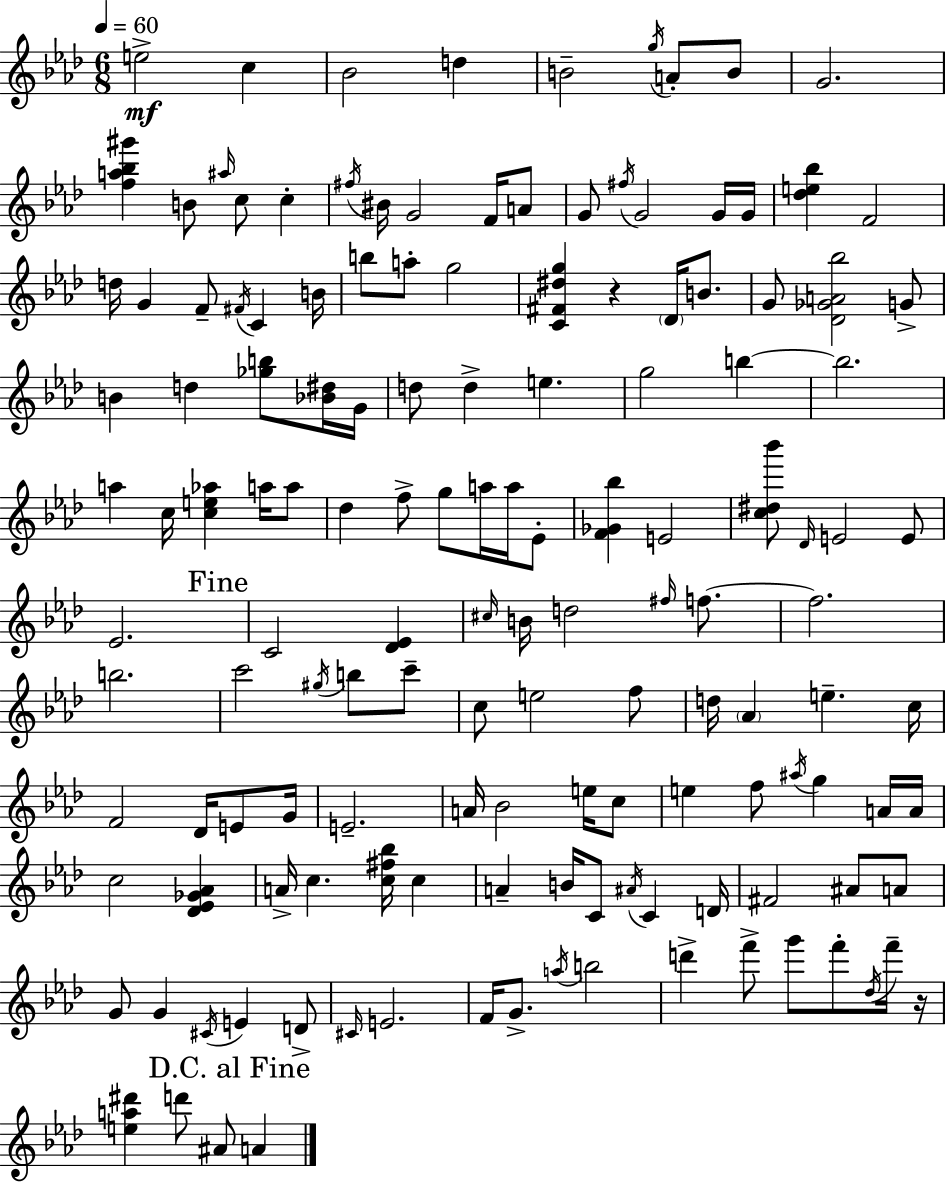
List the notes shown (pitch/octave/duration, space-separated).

E5/h C5/q Bb4/h D5/q B4/h {G5/s} A4/e B4/e G4/h. [F5,A5,Bb5,G#6]/q B4/e {A#5/s} C5/e C5/q {F#5/s} B#4/s G4/h F4/s A4/e G4/e {F#5/s} G4/h G4/s G4/s [Db5,E5,Bb5]/q F4/h D5/s G4/q F4/e {F#4/s} C4/q B4/s B5/e A5/e G5/h [C4,F#4,D#5,G5]/q R/q Db4/s B4/e. G4/e [Db4,Gb4,A4,Bb5]/h G4/e B4/q D5/q [Gb5,B5]/e [Bb4,D#5]/s G4/s D5/e D5/q E5/q. G5/h B5/q B5/h. A5/q C5/s [C5,E5,Ab5]/q A5/s A5/e Db5/q F5/e G5/e A5/s A5/s Eb4/e [F4,Gb4,Bb5]/q E4/h [C5,D#5,Bb6]/e {Db4/s} E4/h E4/e Eb4/h. C4/h [Db4,Eb4]/q {C#5/s} B4/s D5/h {F#5/s} F5/e. F5/h. B5/h. C6/h {G#5/s} B5/e C6/e C5/e E5/h F5/e D5/s Ab4/q E5/q. C5/s F4/h Db4/s E4/e G4/s E4/h. A4/s Bb4/h E5/s C5/e E5/q F5/e {A#5/s} G5/q A4/s A4/s C5/h [Db4,Eb4,Gb4,Ab4]/q A4/s C5/q. [C5,F#5,Bb5]/s C5/q A4/q B4/s C4/e {A#4/s} C4/q D4/s F#4/h A#4/e A4/e G4/e G4/q {C#4/s} E4/q D4/e {C#4/s} E4/h. F4/s G4/e. {A5/s} B5/h D6/q F6/e G6/e F6/e {Db5/s} F6/s R/s [E5,A5,D#6]/q D6/e A#4/e A4/q